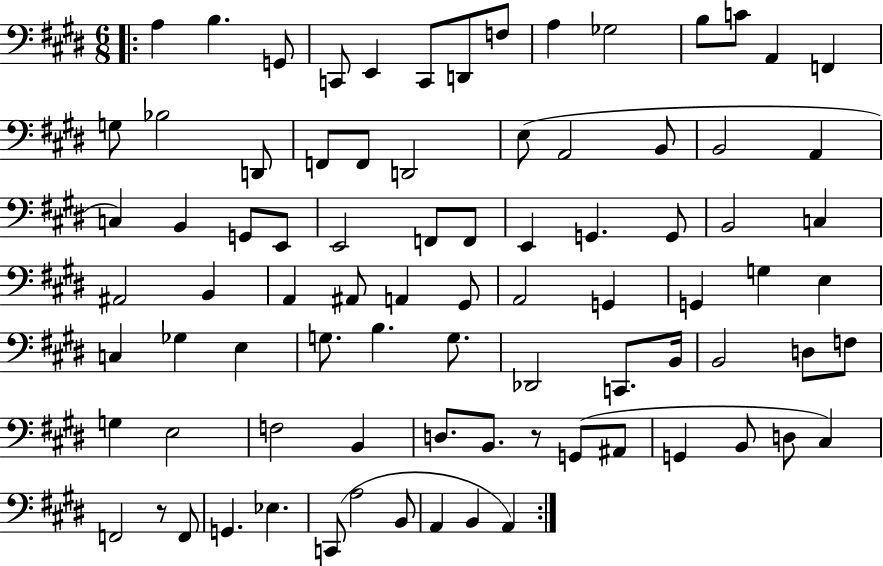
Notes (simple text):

A3/q B3/q. G2/e C2/e E2/q C2/e D2/e F3/e A3/q Gb3/h B3/e C4/e A2/q F2/q G3/e Bb3/h D2/e F2/e F2/e D2/h E3/e A2/h B2/e B2/h A2/q C3/q B2/q G2/e E2/e E2/h F2/e F2/e E2/q G2/q. G2/e B2/h C3/q A#2/h B2/q A2/q A#2/e A2/q G#2/e A2/h G2/q G2/q G3/q E3/q C3/q Gb3/q E3/q G3/e. B3/q. G3/e. Db2/h C2/e. B2/s B2/h D3/e F3/e G3/q E3/h F3/h B2/q D3/e. B2/e. R/e G2/e A#2/e G2/q B2/e D3/e C#3/q F2/h R/e F2/e G2/q. Eb3/q. C2/e A3/h B2/e A2/q B2/q A2/q